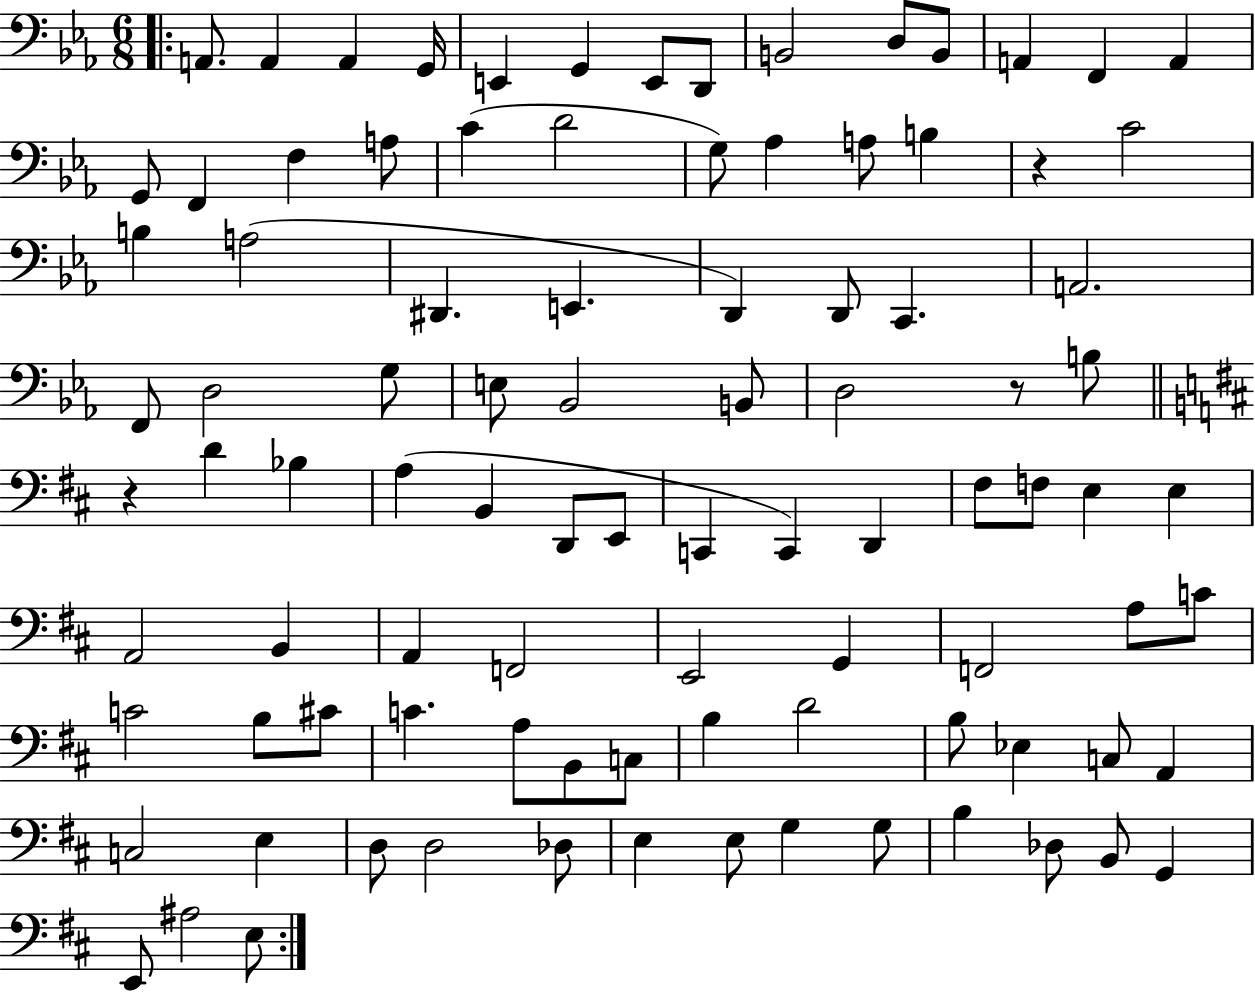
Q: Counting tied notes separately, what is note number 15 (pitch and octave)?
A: G2